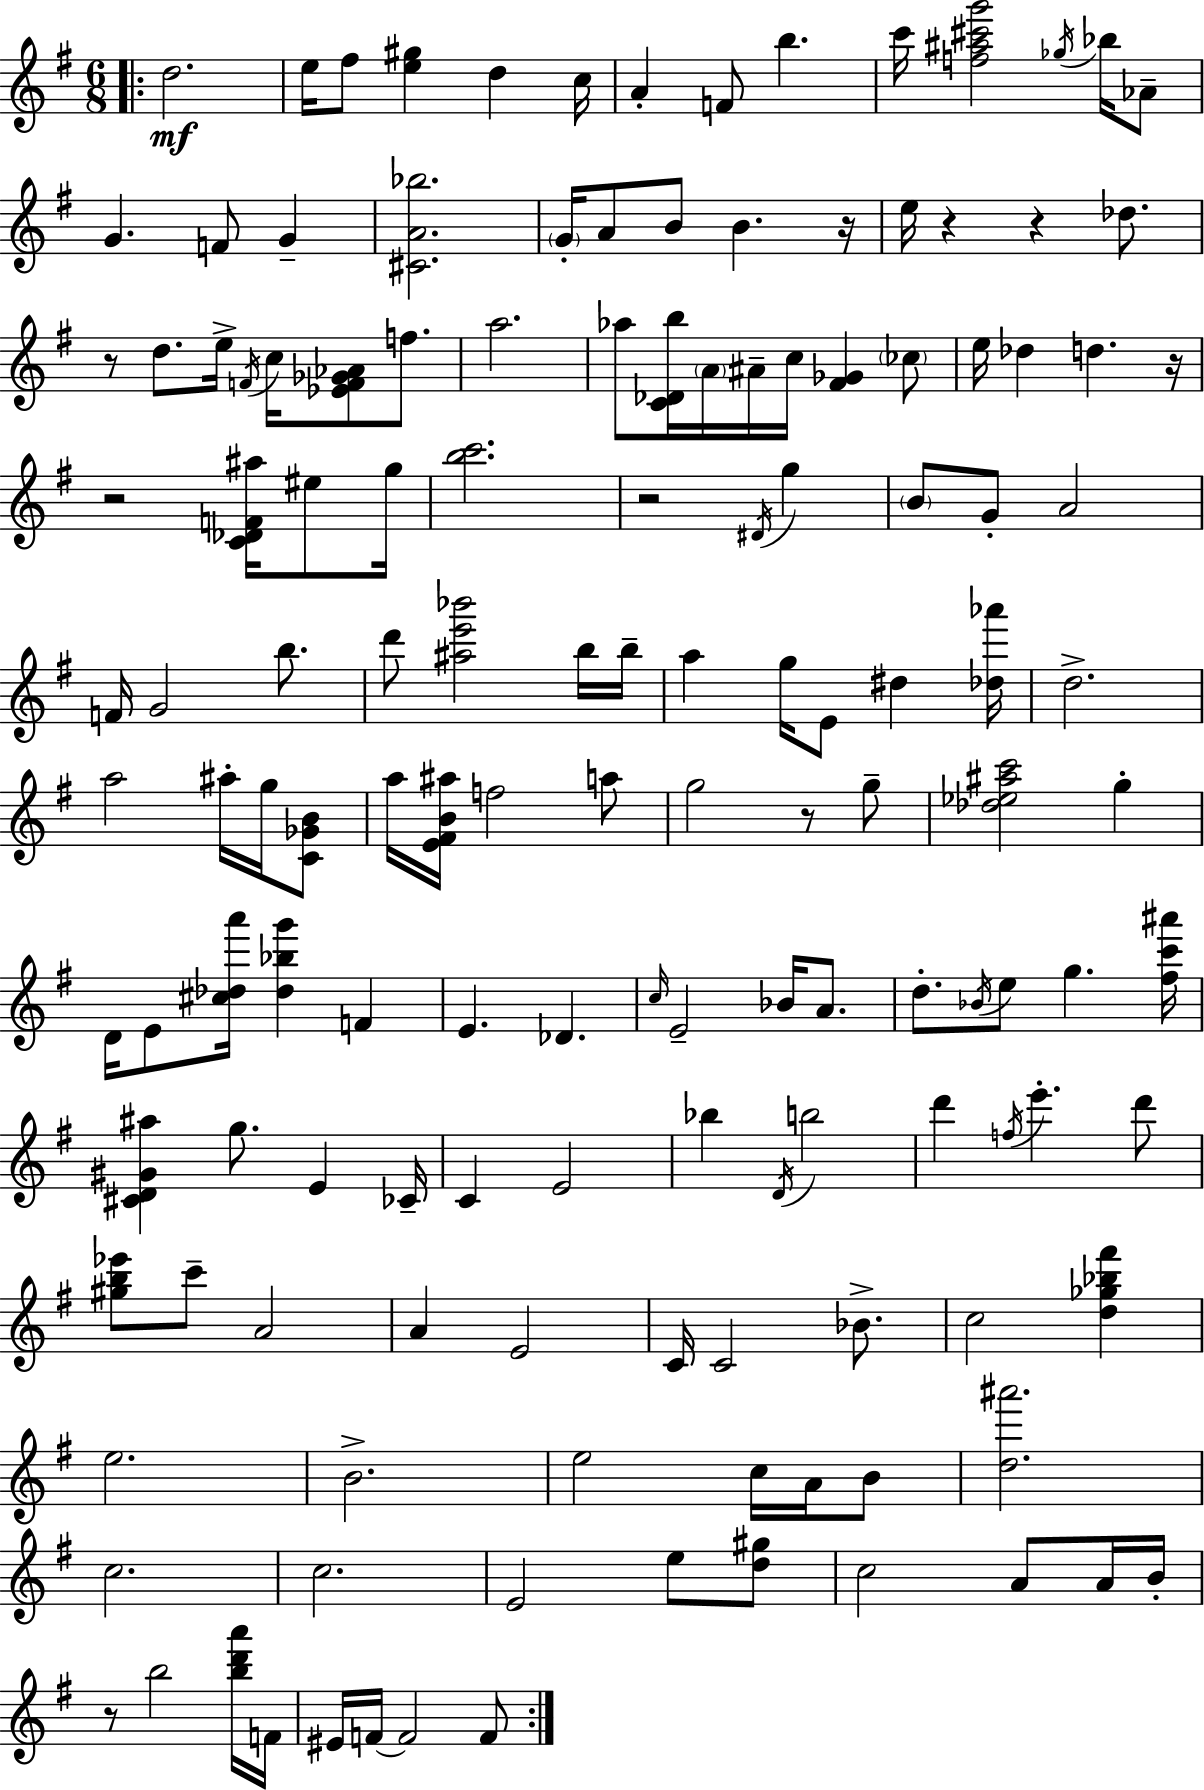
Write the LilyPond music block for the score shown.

{
  \clef treble
  \numericTimeSignature
  \time 6/8
  \key g \major
  \repeat volta 2 { \bar ".|:" d''2.\mf | e''16 fis''8 <e'' gis''>4 d''4 c''16 | a'4-. f'8 b''4. | c'''16 <f'' ais'' cis''' g'''>2 \acciaccatura { ges''16 } bes''16 aes'8-- | \break g'4. f'8 g'4-- | <cis' a' bes''>2. | \parenthesize g'16-. a'8 b'8 b'4. r16 | e''16 r4 r4 des''8. | \break r8 d''8. e''16-> \acciaccatura { f'16 } c''16 <ees' f' ges' aes'>8 f''8. | a''2. | aes''8 <c' des' b''>16 \parenthesize a'16 ais'16-- c''16 <fis' ges'>4 \parenthesize ces''8 | e''16 des''4 d''4. r16 | \break r2 <c' des' f' ais''>16 eis''8 g''16 | <b'' c'''>2. | r2 \acciaccatura { dis'16 } g''4 | \parenthesize b'8 g'8-. a'2 | \break f'16 g'2 b''8. | d'''8 <ais'' e''' bes'''>2 b''16 b''16-- | a''4 g''16 e'8 dis''4 <des'' aes'''>16 | d''2.-> | \break a''2 ais''16-. g''16 <c' ges' b'>8 | a''16 <e' fis' b' ais''>16 f''2 a''8 | g''2 r8 g''8-- | <des'' ees'' ais'' c'''>2 g''4-. | \break d'16 e'8 <cis'' des'' a'''>16 <des'' bes'' g'''>4 f'4 | e'4. des'4. | \grace { c''16 } e'2-- bes'16 a'8. | d''8.-. \acciaccatura { bes'16 } e''8 g''4. <fis'' c''' ais'''>16 | \break <cis' d' gis' ais''>4 g''8. e'4 ces'16-- | c'4 e'2 | bes''4 \acciaccatura { d'16 } b''2 | d'''4 \acciaccatura { f''16 } e'''4.-. d'''8 | \break <gis'' b'' ees'''>8 c'''8-- a'2 | a'4 e'2 | c'16 c'2 bes'8.-> | c''2 <d'' ges'' bes'' fis'''>4 | \break e''2. | b'2.-> | e''2 c''16 a'16 b'8 | <d'' ais'''>2. | \break c''2. | c''2. | e'2 e''8 <d'' gis''>8 | c''2 a'8 a'16 b'16-. | \break r8 b''2 <b'' d''' a'''>16 f'16 | eis'16 f'16~ f'2 f'8 | }
}